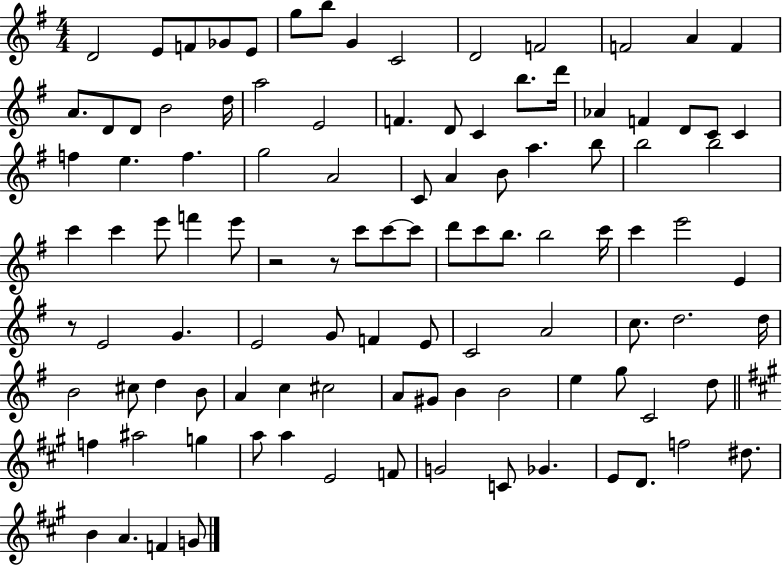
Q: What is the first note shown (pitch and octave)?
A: D4